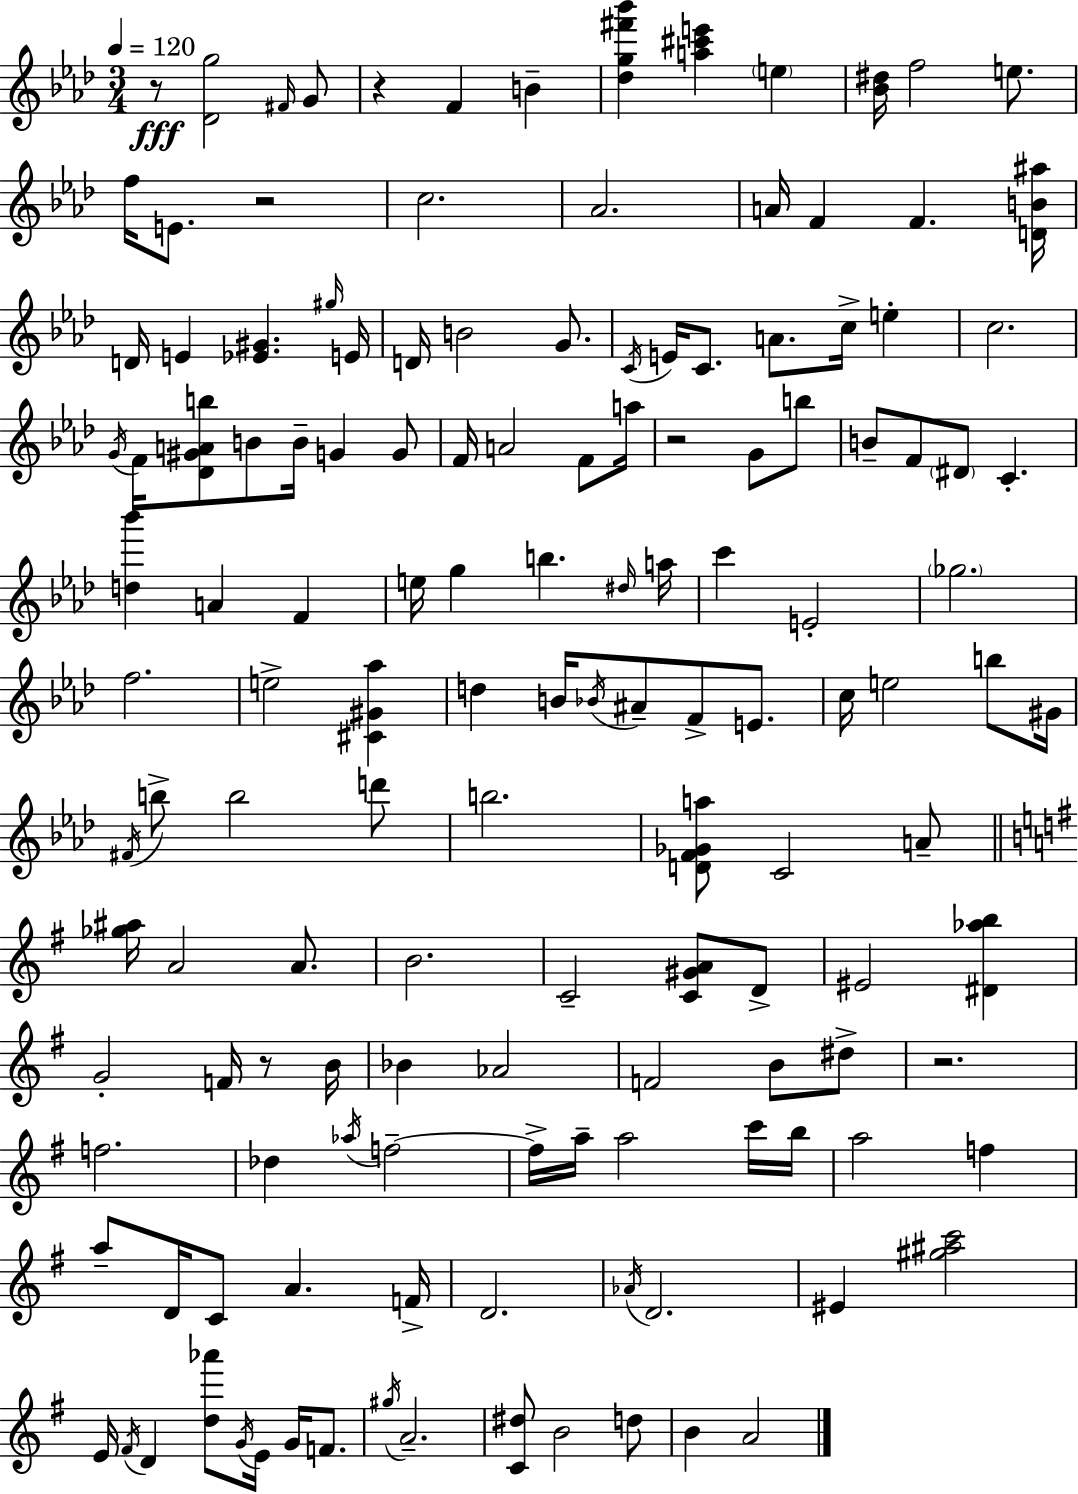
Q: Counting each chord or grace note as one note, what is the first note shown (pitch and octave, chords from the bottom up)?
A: [Db4,G5]